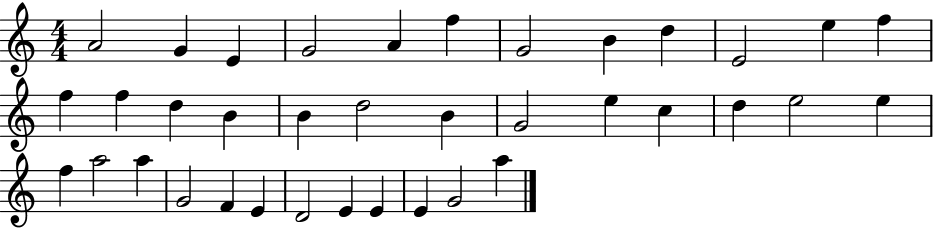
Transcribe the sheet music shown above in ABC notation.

X:1
T:
M:4/4
L:1/8
K:C
A4 G2 E2 | G4 A2 f2 | G4 B2 d2 | E4 e2 f2 |
f2 f2 d2 B2 | B2 d4 B2 | G4 e2 c2 | d2 e4 e2 |
f2 a4 a2 | G4 F2 E2 | D4 E2 E2 | E2 G4 a2 |]